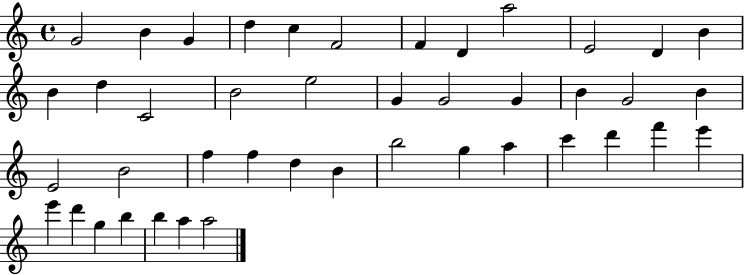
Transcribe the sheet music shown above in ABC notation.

X:1
T:
M:C
L:1/8
K:C
G4 B2 G2 | d2 c2 F4 | F2 D2 a4 | E4 D2 B2 |
B2 d2 C4 | B4 e4 | G2 G4 G2 | B2 G4 B2 |
E4 B4 | f2 f2 d2 B2 | b4 g2 a2 | c'2 d'2 f'2 e'2 |
e'2 d'2 g2 b2 | b2 a2 a4 |]